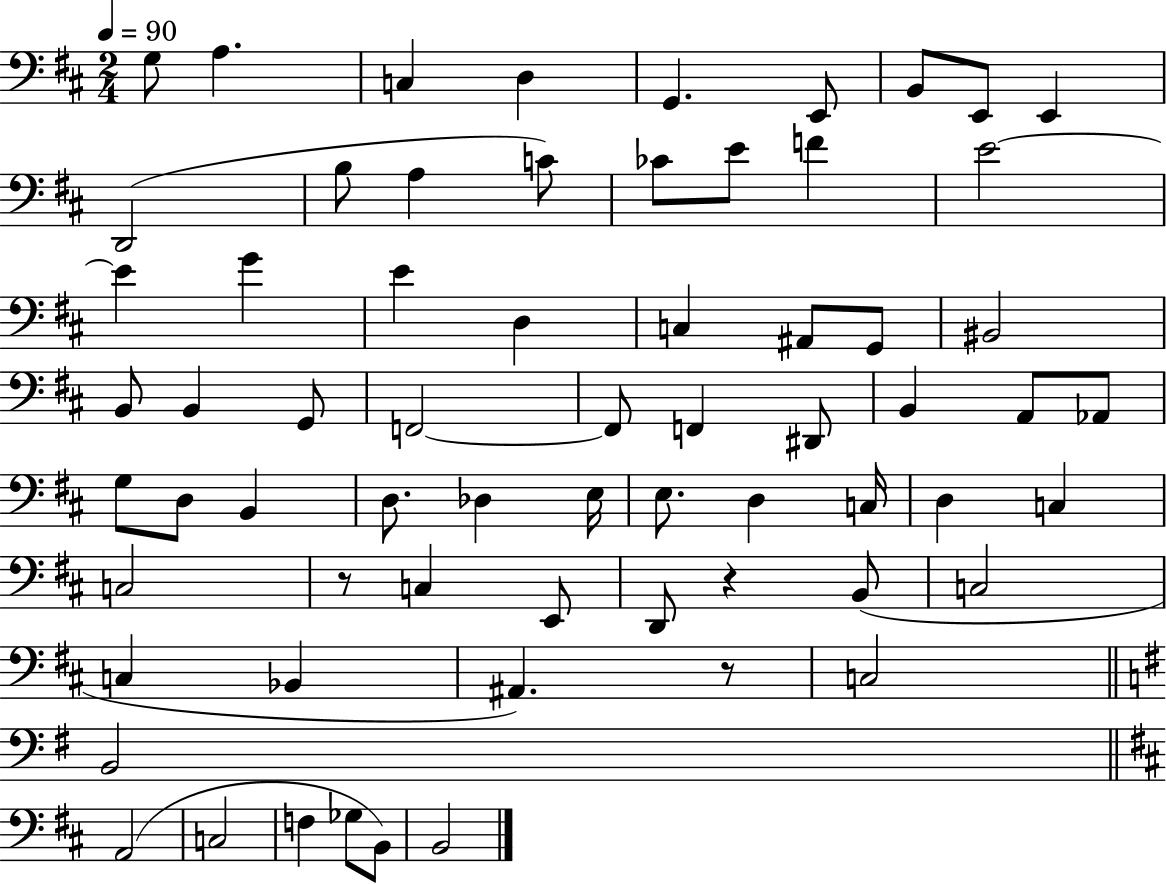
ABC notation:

X:1
T:
M:2/4
L:1/8
Q:1/4=90
K:D clef=bass
G, A,3 | =C,2 D,2 | G,,3 E,, | B,, E,, E,,2 |
(D,,4 | B, A,2 =C) | _C E =F2 | E4- |
E2 G2 | E2 D,2 | =C,2 ^A,, G,, | ^B,,4 |
B,, B,,2 G,, | =F,,4- | =F,, =F,,2 ^D,, | B,,2 A,, _A,, |
G, D, B,,2 | D,3/2 _D,2 E,/2 | E,3/2 D,2 =C,/2 | D,2 =C,2 |
=C,4 | z =C,2 E,, | D,, z2 (B,, | =C,4 |
=C,2 _B,,2 | ^A,,3) z | =C,4 ||
K:Em clef=bass
B,,4 ||
K:Bm clef=bass
(A,,4 | =C,4 | =F,2 _G, B,,) | B,,4 |]